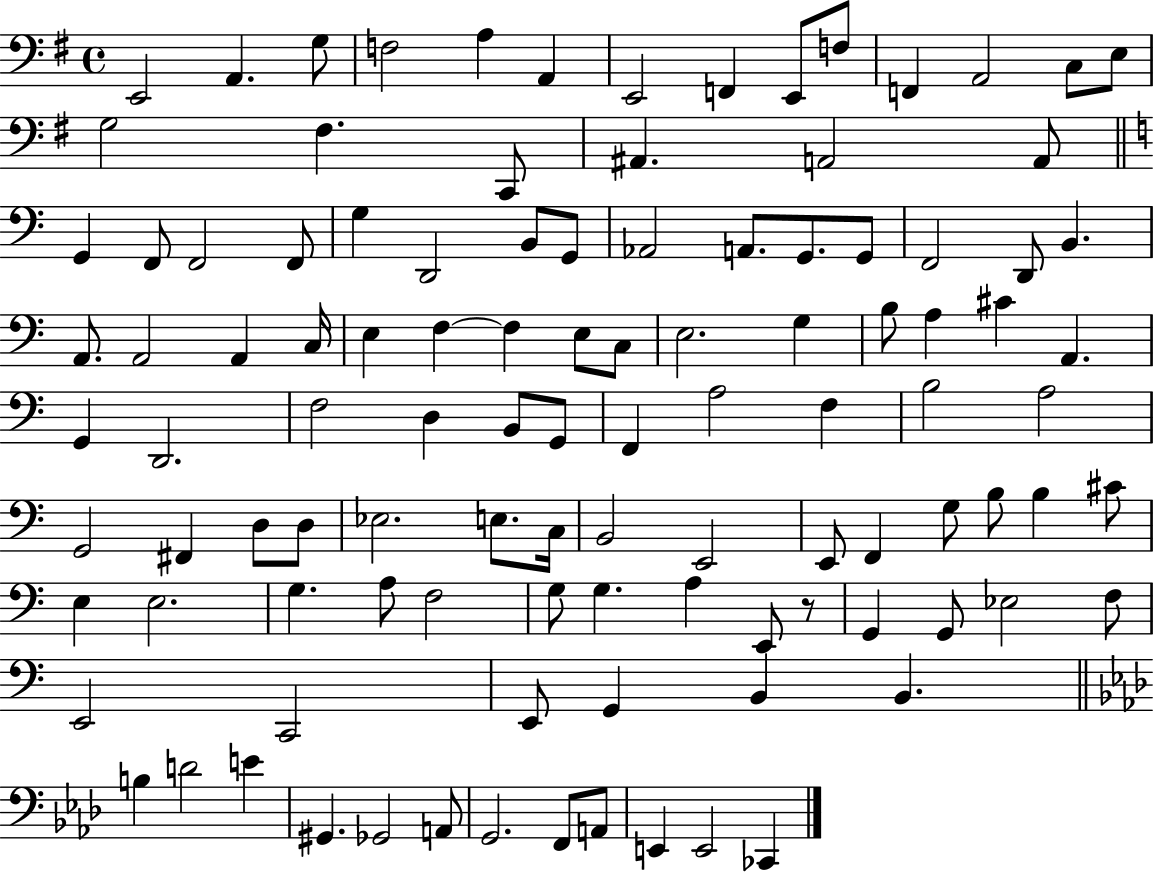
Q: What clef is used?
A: bass